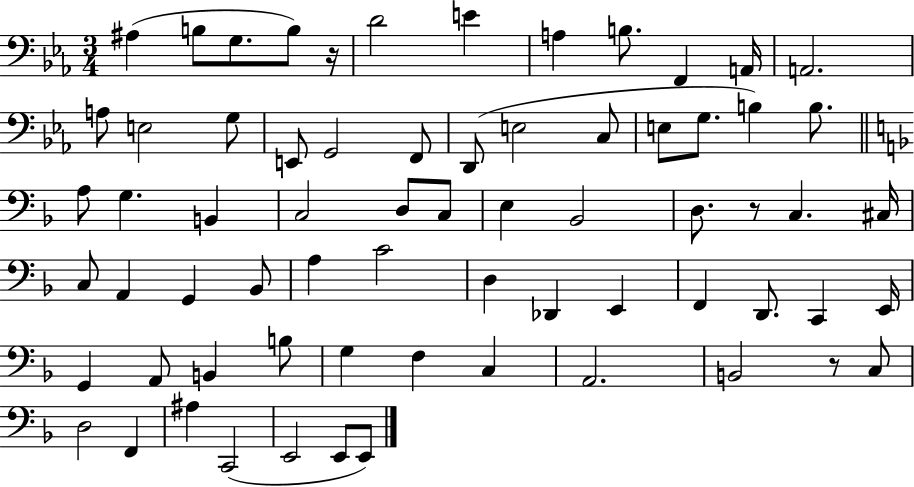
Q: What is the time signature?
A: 3/4